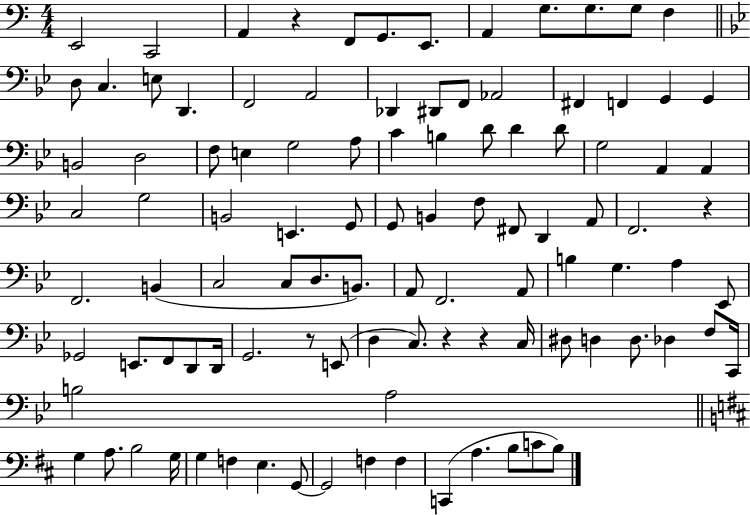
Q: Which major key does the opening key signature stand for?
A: C major